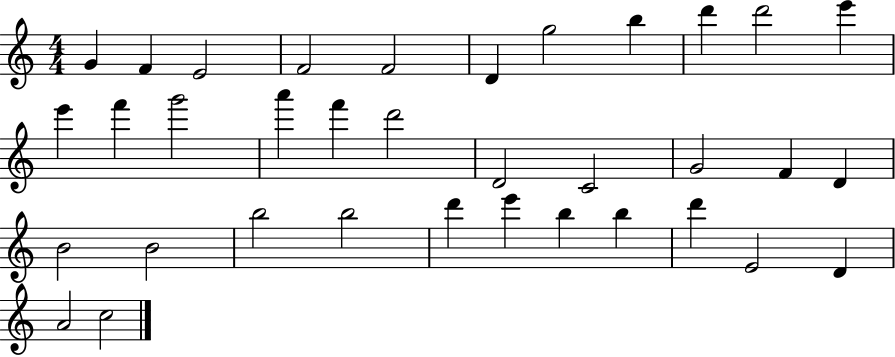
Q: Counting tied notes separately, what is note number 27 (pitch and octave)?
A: D6